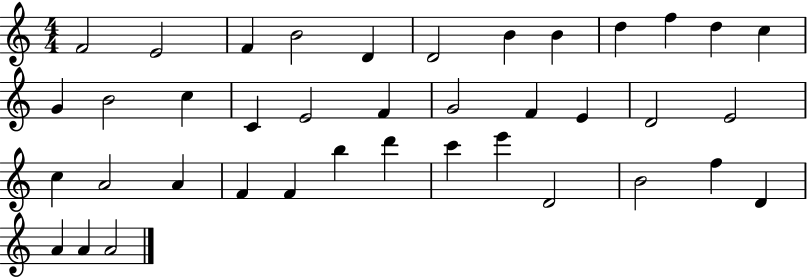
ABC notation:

X:1
T:
M:4/4
L:1/8
K:C
F4 E4 | F2 B4 D2 | D4 B2 B2 | d2 f2 d2 c2 |
G2 B4 c2 | C2 E4 F2 | G4 F2 E2 | D4 E4 |
c2 A4 A2 | F2 F2 b2 d'2 | c'2 e'2 D4 | B4 f2 D2 |
A2 A2 A4 |]